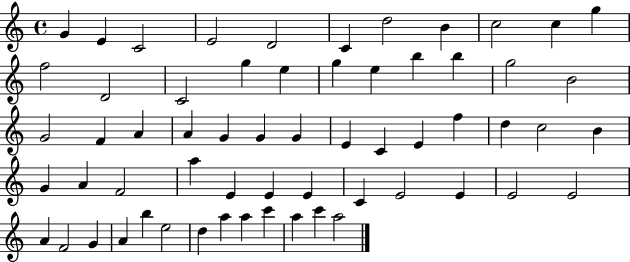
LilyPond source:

{
  \clef treble
  \time 4/4
  \defaultTimeSignature
  \key c \major
  g'4 e'4 c'2 | e'2 d'2 | c'4 d''2 b'4 | c''2 c''4 g''4 | \break f''2 d'2 | c'2 g''4 e''4 | g''4 e''4 b''4 b''4 | g''2 b'2 | \break g'2 f'4 a'4 | a'4 g'4 g'4 g'4 | e'4 c'4 e'4 f''4 | d''4 c''2 b'4 | \break g'4 a'4 f'2 | a''4 e'4 e'4 e'4 | c'4 e'2 e'4 | e'2 e'2 | \break a'4 f'2 g'4 | a'4 b''4 e''2 | d''4 a''4 a''4 c'''4 | a''4 c'''4 a''2 | \break \bar "|."
}